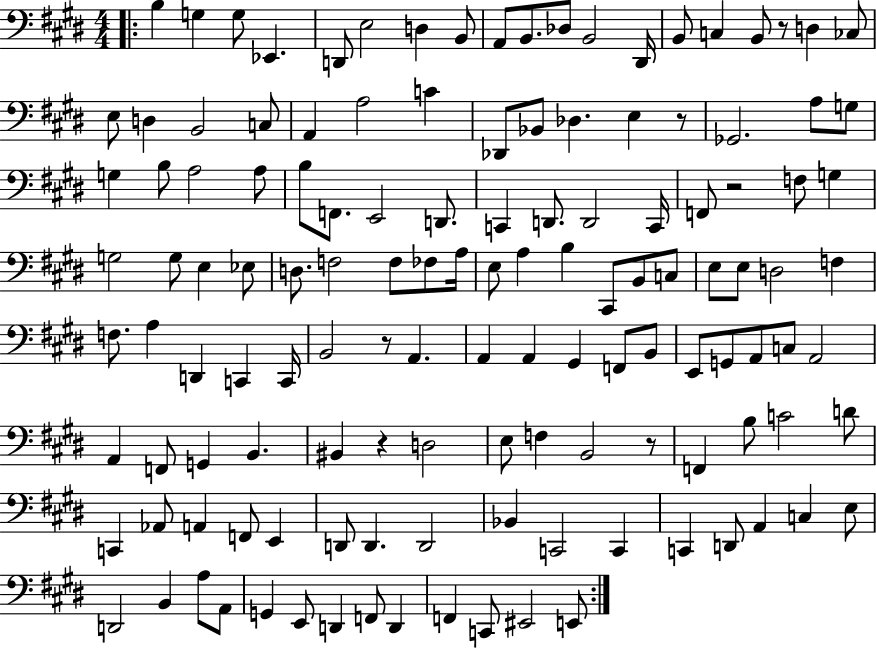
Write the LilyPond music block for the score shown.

{
  \clef bass
  \numericTimeSignature
  \time 4/4
  \key e \major
  \repeat volta 2 { \bar ".|:" b4 g4 g8 ees,4. | d,8 e2 d4 b,8 | a,8 b,8. des8 b,2 dis,16 | b,8 c4 b,8 r8 d4 ces8 | \break e8 d4 b,2 c8 | a,4 a2 c'4 | des,8 bes,8 des4. e4 r8 | ges,2. a8 g8 | \break g4 b8 a2 a8 | b8 f,8. e,2 d,8. | c,4 d,8. d,2 c,16 | f,8 r2 f8 g4 | \break g2 g8 e4 ees8 | d8. f2 f8 fes8 a16 | e8 a4 b4 cis,8 b,8 c8 | e8 e8 d2 f4 | \break f8. a4 d,4 c,4 c,16 | b,2 r8 a,4. | a,4 a,4 gis,4 f,8 b,8 | e,8 g,8 a,8 c8 a,2 | \break a,4 f,8 g,4 b,4. | bis,4 r4 d2 | e8 f4 b,2 r8 | f,4 b8 c'2 d'8 | \break c,4 aes,8 a,4 f,8 e,4 | d,8 d,4. d,2 | bes,4 c,2 c,4 | c,4 d,8 a,4 c4 e8 | \break d,2 b,4 a8 a,8 | g,4 e,8 d,4 f,8 d,4 | f,4 c,8 eis,2 e,8 | }
}